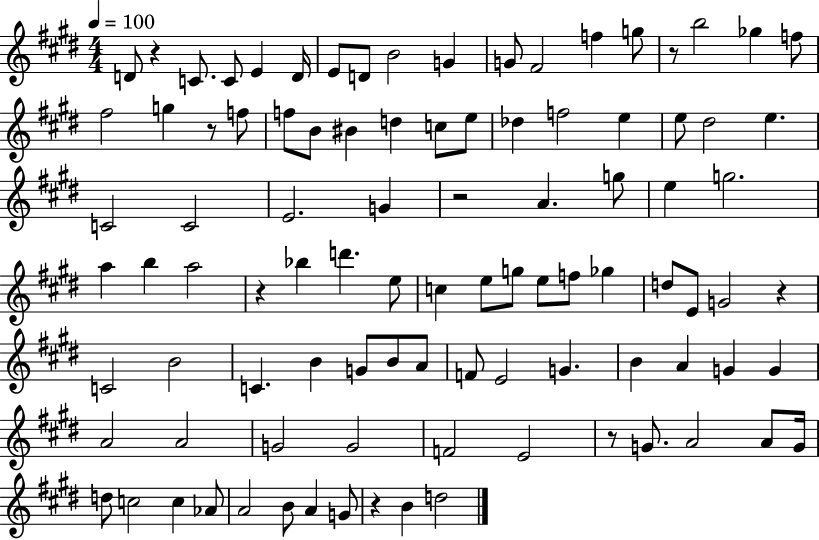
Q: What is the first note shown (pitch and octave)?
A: D4